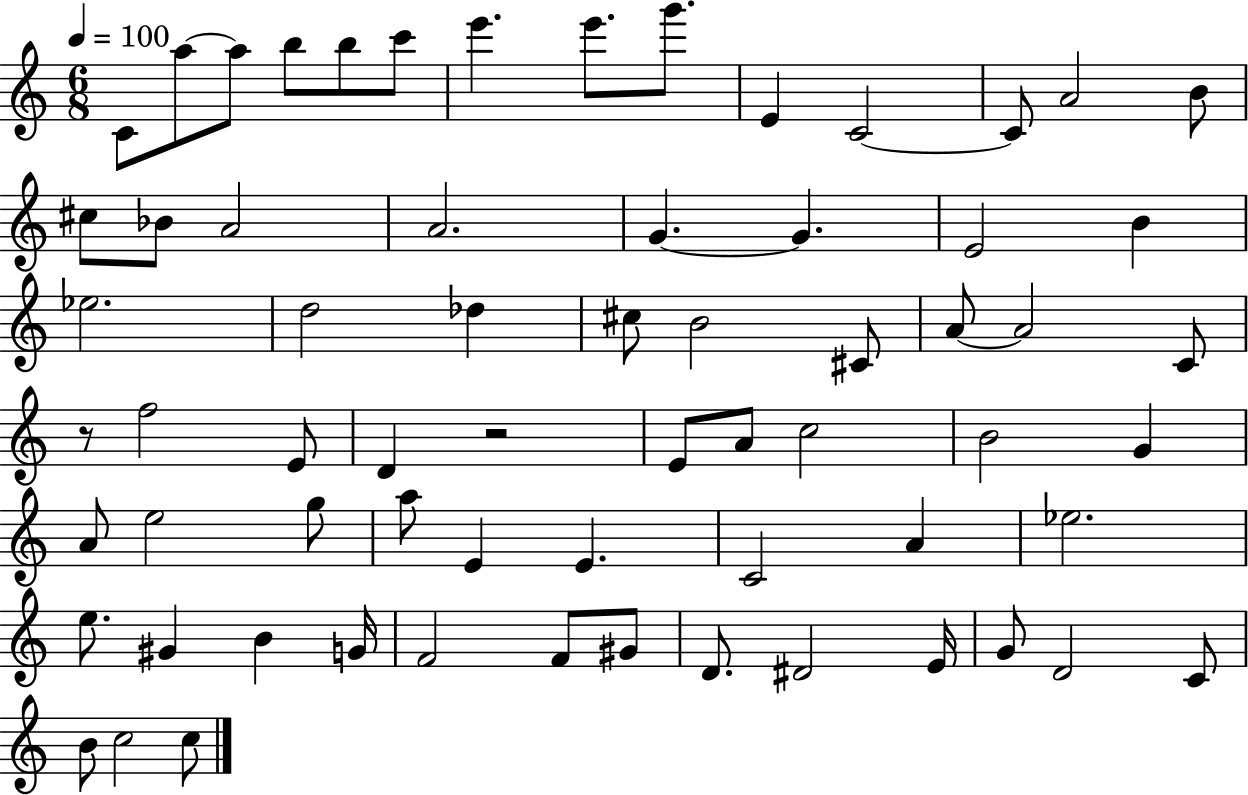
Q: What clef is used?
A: treble